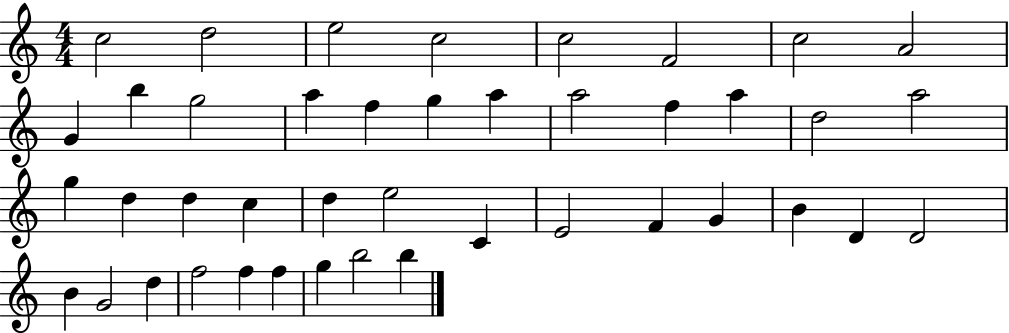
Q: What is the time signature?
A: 4/4